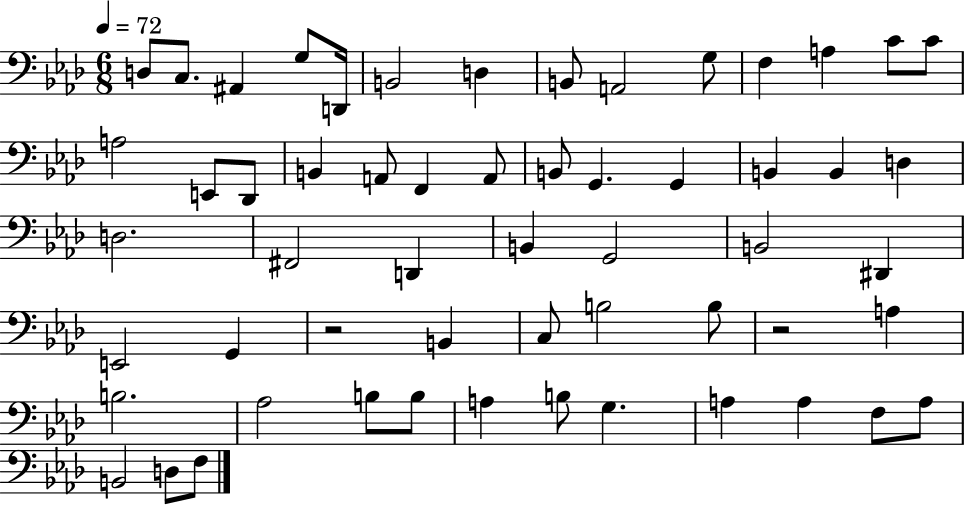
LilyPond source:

{
  \clef bass
  \numericTimeSignature
  \time 6/8
  \key aes \major
  \tempo 4 = 72
  d8 c8. ais,4 g8 d,16 | b,2 d4 | b,8 a,2 g8 | f4 a4 c'8 c'8 | \break a2 e,8 des,8 | b,4 a,8 f,4 a,8 | b,8 g,4. g,4 | b,4 b,4 d4 | \break d2. | fis,2 d,4 | b,4 g,2 | b,2 dis,4 | \break e,2 g,4 | r2 b,4 | c8 b2 b8 | r2 a4 | \break b2. | aes2 b8 b8 | a4 b8 g4. | a4 a4 f8 a8 | \break b,2 d8 f8 | \bar "|."
}